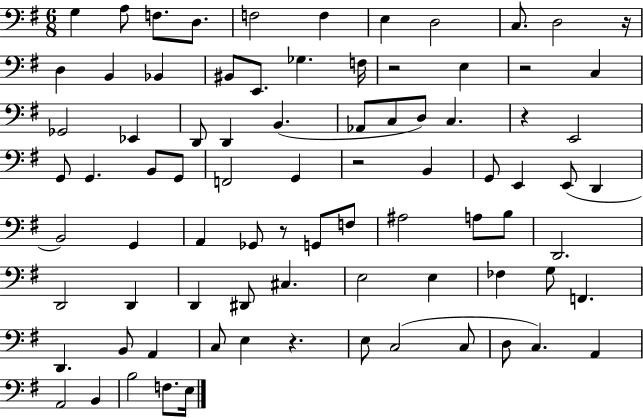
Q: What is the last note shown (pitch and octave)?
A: E3